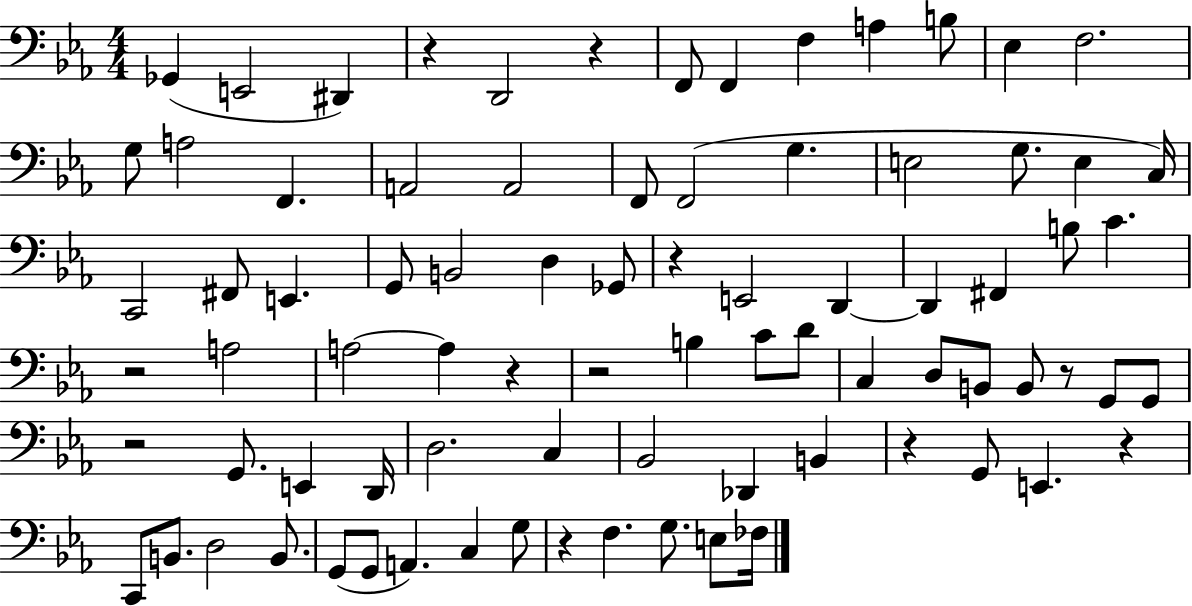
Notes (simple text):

Gb2/q E2/h D#2/q R/q D2/h R/q F2/e F2/q F3/q A3/q B3/e Eb3/q F3/h. G3/e A3/h F2/q. A2/h A2/h F2/e F2/h G3/q. E3/h G3/e. E3/q C3/s C2/h F#2/e E2/q. G2/e B2/h D3/q Gb2/e R/q E2/h D2/q D2/q F#2/q B3/e C4/q. R/h A3/h A3/h A3/q R/q R/h B3/q C4/e D4/e C3/q D3/e B2/e B2/e R/e G2/e G2/e R/h G2/e. E2/q D2/s D3/h. C3/q Bb2/h Db2/q B2/q R/q G2/e E2/q. R/q C2/e B2/e. D3/h B2/e. G2/e G2/e A2/q. C3/q G3/e R/q F3/q. G3/e. E3/e Fb3/s